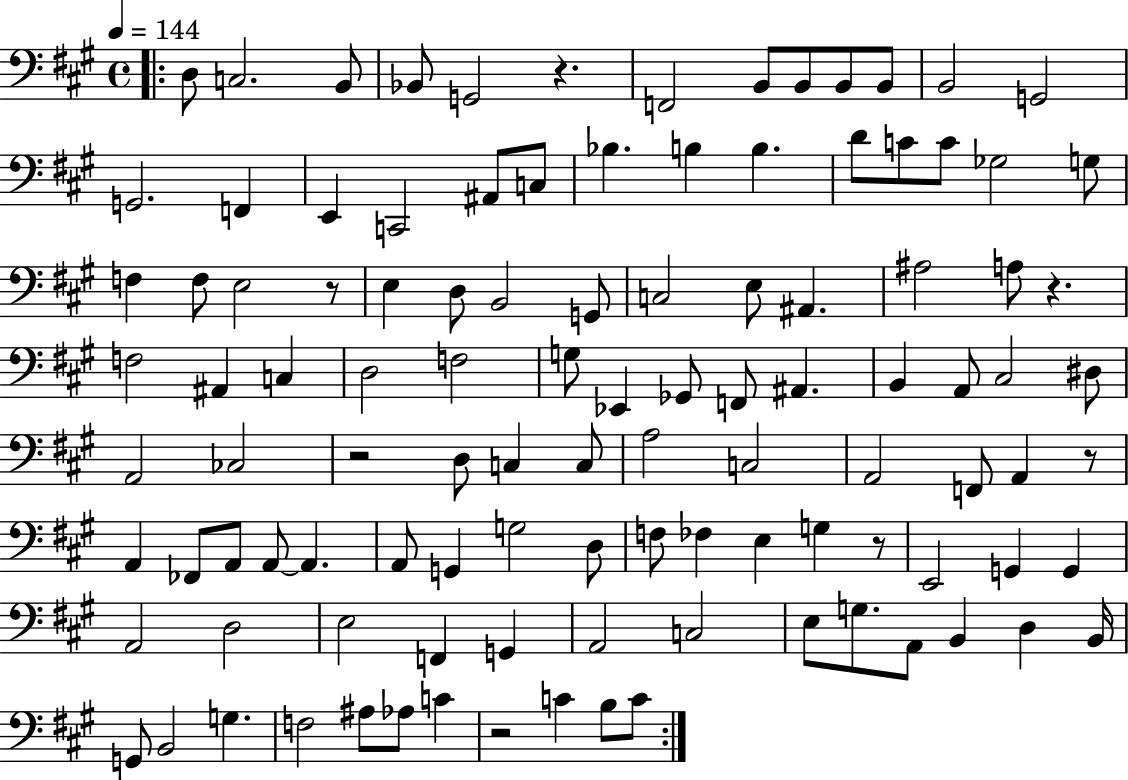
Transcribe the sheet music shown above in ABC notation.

X:1
T:
M:C
L:1/8
Q:1/4=144
K:A clef=bass
|: D, =C,6 B,, | _B,, =G,,4 z3 | =F,,4 B,, B,, B,, B,, | B,,4 =G,,4 |
=G,,6 =F,,2 | E,,2 =C,,4 ^A,, =C, | _B,3 =B,2 =B,3 | D =C =C _G,4 =G, |
=F,2 =F, E,4 z | E,2 D, B,,4 =G,, | =C,4 E, ^A,,3 | ^A,4 =A, z3 |
=F,4 ^A,,2 =C,2 | D,4 =F,4 | =G, _E,,2 _G,, =F,, ^A,,3 | B,,2 A,, C,4 ^D, |
A,,4 _C,4 | z4 D, =C,2 =C, | A,4 =C,4 | A,,4 =F,, A,,2 z |
A,,2 _F,, A,, A,,- A,,3 | A,, =G,,2 =G,4 D, | =F, _F,2 E,2 =G,2 z | E,,4 =G,,2 =G,,2 |
A,,4 D,4 | E,4 =F,,2 =G,,2 | A,,4 =C,4 | E, =G,3/2 A,, B,,2 D,2 B,,/2 |
=G,, B,,4 =G,3 | =F,4 ^A, _A, =C2 | z4 =C2 B, =C :|